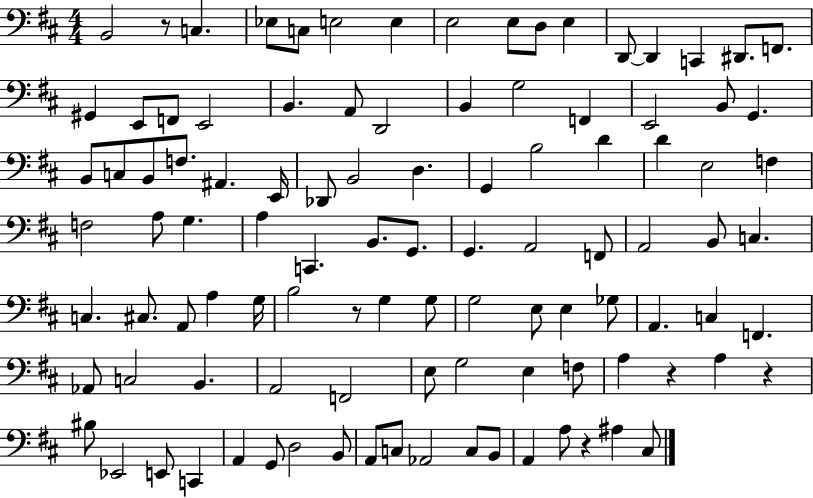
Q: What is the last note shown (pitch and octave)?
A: C#3